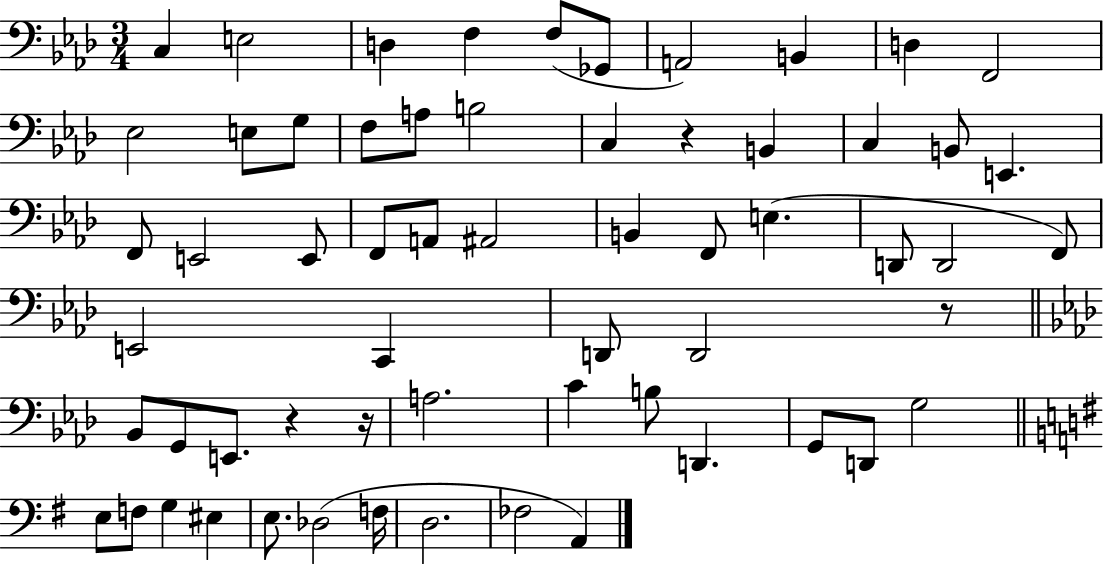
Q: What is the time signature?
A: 3/4